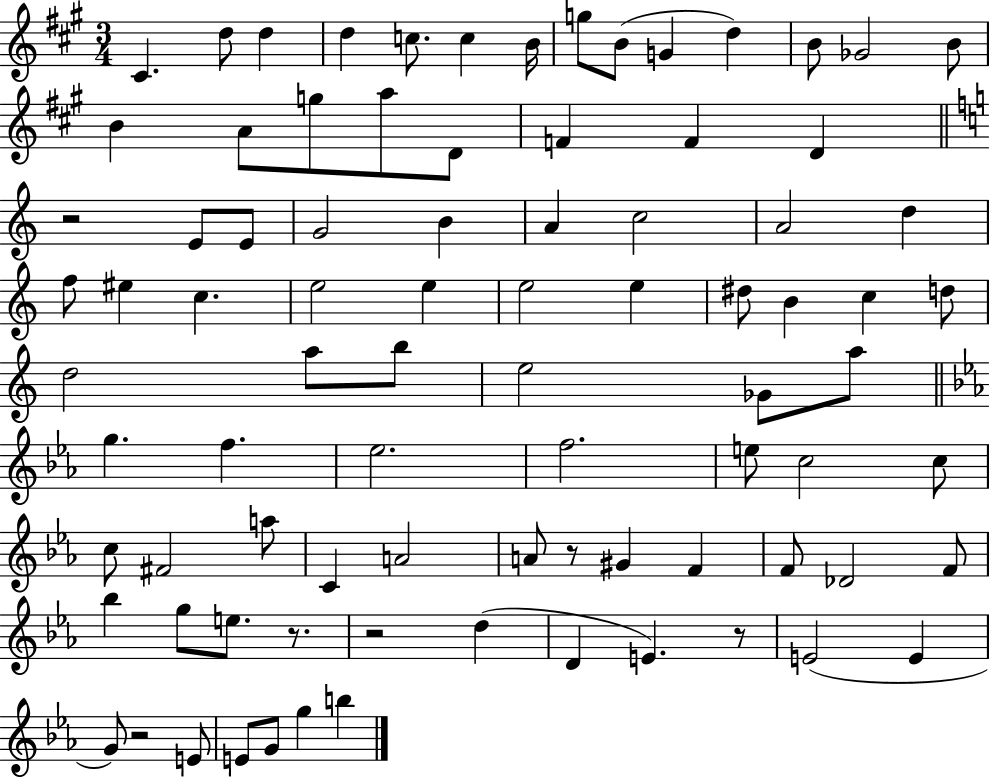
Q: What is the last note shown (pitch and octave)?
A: B5